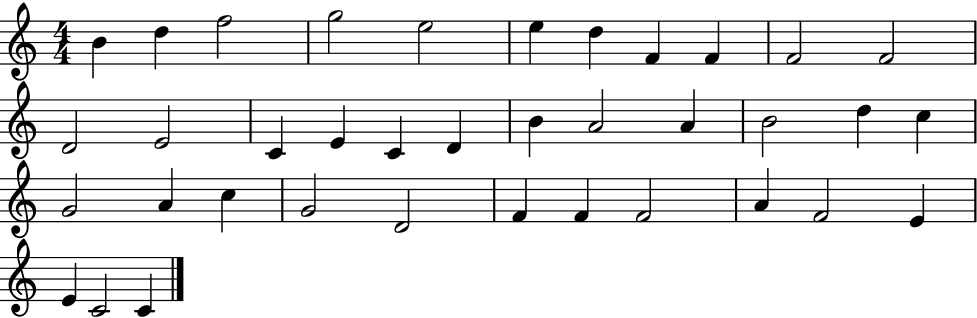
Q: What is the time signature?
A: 4/4